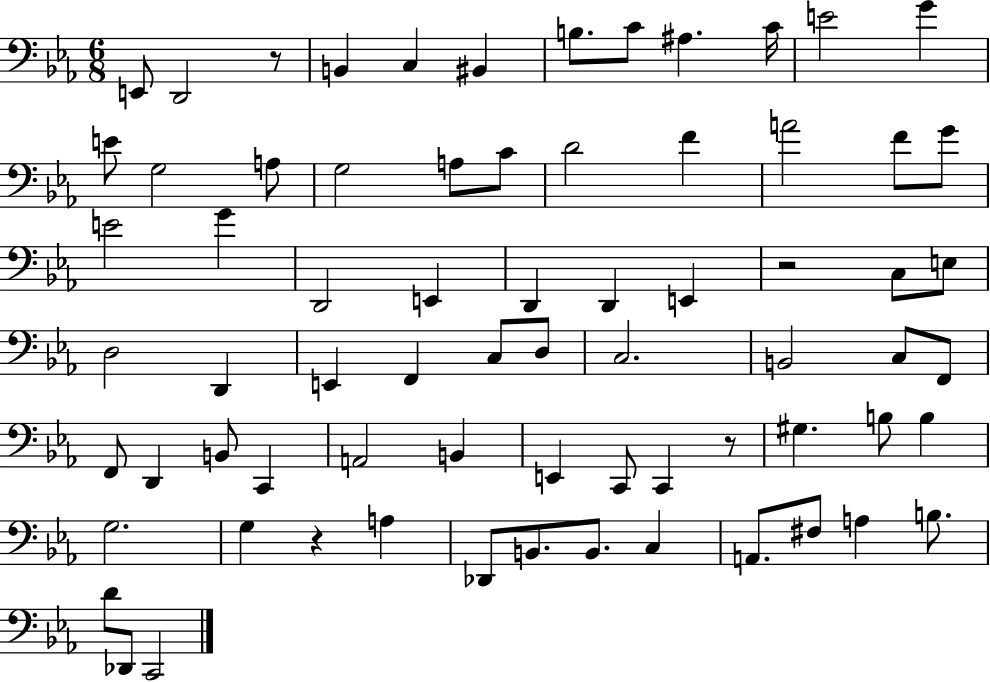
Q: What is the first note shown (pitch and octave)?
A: E2